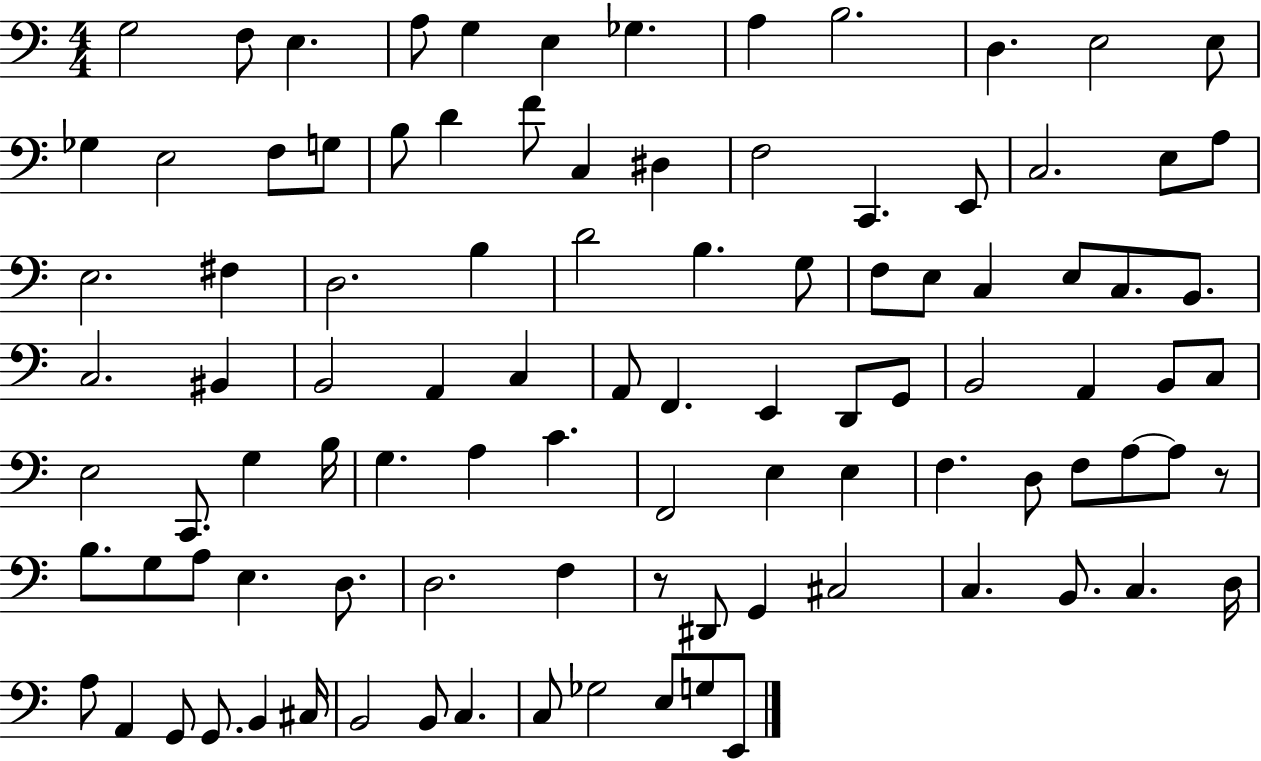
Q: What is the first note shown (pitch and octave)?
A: G3